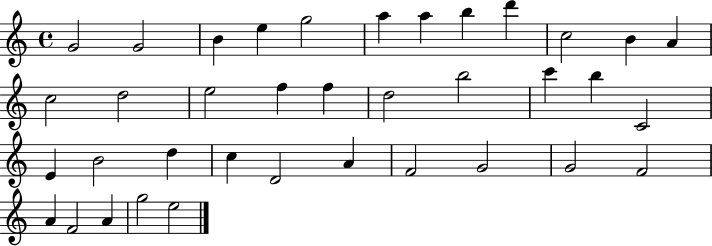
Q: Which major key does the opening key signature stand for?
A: C major